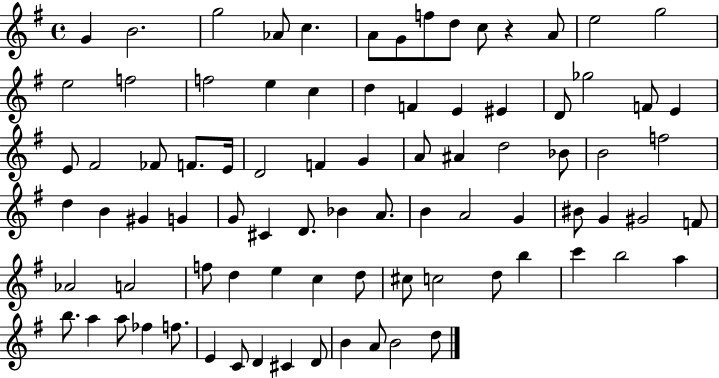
G4/q B4/h. G5/h Ab4/e C5/q. A4/e G4/e F5/e D5/e C5/e R/q A4/e E5/h G5/h E5/h F5/h F5/h E5/q C5/q D5/q F4/q E4/q E#4/q D4/e Gb5/h F4/e E4/q E4/e F#4/h Fb4/e F4/e. E4/s D4/h F4/q G4/q A4/e A#4/q D5/h Bb4/e B4/h F5/h D5/q B4/q G#4/q G4/q G4/e C#4/q D4/e. Bb4/q A4/e. B4/q A4/h G4/q B#4/e G4/q G#4/h F4/e Ab4/h A4/h F5/e D5/q E5/q C5/q D5/e C#5/e C5/h D5/e B5/q C6/q B5/h A5/q B5/e. A5/q A5/e Fb5/q F5/e. E4/q C4/e D4/q C#4/q D4/e B4/q A4/e B4/h D5/e